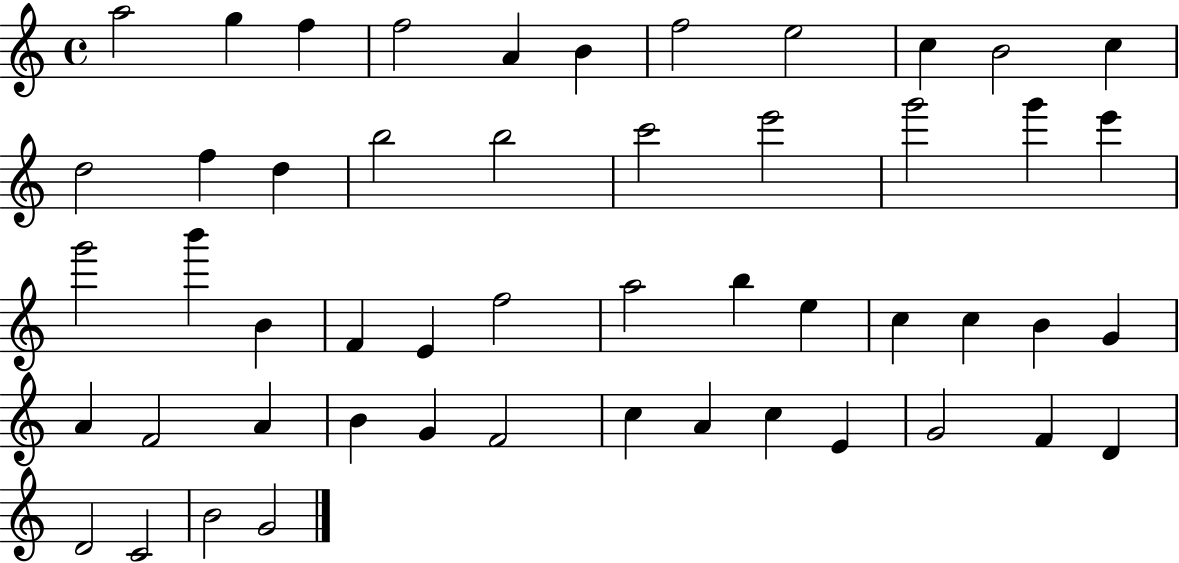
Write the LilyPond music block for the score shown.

{
  \clef treble
  \time 4/4
  \defaultTimeSignature
  \key c \major
  a''2 g''4 f''4 | f''2 a'4 b'4 | f''2 e''2 | c''4 b'2 c''4 | \break d''2 f''4 d''4 | b''2 b''2 | c'''2 e'''2 | g'''2 g'''4 e'''4 | \break g'''2 b'''4 b'4 | f'4 e'4 f''2 | a''2 b''4 e''4 | c''4 c''4 b'4 g'4 | \break a'4 f'2 a'4 | b'4 g'4 f'2 | c''4 a'4 c''4 e'4 | g'2 f'4 d'4 | \break d'2 c'2 | b'2 g'2 | \bar "|."
}